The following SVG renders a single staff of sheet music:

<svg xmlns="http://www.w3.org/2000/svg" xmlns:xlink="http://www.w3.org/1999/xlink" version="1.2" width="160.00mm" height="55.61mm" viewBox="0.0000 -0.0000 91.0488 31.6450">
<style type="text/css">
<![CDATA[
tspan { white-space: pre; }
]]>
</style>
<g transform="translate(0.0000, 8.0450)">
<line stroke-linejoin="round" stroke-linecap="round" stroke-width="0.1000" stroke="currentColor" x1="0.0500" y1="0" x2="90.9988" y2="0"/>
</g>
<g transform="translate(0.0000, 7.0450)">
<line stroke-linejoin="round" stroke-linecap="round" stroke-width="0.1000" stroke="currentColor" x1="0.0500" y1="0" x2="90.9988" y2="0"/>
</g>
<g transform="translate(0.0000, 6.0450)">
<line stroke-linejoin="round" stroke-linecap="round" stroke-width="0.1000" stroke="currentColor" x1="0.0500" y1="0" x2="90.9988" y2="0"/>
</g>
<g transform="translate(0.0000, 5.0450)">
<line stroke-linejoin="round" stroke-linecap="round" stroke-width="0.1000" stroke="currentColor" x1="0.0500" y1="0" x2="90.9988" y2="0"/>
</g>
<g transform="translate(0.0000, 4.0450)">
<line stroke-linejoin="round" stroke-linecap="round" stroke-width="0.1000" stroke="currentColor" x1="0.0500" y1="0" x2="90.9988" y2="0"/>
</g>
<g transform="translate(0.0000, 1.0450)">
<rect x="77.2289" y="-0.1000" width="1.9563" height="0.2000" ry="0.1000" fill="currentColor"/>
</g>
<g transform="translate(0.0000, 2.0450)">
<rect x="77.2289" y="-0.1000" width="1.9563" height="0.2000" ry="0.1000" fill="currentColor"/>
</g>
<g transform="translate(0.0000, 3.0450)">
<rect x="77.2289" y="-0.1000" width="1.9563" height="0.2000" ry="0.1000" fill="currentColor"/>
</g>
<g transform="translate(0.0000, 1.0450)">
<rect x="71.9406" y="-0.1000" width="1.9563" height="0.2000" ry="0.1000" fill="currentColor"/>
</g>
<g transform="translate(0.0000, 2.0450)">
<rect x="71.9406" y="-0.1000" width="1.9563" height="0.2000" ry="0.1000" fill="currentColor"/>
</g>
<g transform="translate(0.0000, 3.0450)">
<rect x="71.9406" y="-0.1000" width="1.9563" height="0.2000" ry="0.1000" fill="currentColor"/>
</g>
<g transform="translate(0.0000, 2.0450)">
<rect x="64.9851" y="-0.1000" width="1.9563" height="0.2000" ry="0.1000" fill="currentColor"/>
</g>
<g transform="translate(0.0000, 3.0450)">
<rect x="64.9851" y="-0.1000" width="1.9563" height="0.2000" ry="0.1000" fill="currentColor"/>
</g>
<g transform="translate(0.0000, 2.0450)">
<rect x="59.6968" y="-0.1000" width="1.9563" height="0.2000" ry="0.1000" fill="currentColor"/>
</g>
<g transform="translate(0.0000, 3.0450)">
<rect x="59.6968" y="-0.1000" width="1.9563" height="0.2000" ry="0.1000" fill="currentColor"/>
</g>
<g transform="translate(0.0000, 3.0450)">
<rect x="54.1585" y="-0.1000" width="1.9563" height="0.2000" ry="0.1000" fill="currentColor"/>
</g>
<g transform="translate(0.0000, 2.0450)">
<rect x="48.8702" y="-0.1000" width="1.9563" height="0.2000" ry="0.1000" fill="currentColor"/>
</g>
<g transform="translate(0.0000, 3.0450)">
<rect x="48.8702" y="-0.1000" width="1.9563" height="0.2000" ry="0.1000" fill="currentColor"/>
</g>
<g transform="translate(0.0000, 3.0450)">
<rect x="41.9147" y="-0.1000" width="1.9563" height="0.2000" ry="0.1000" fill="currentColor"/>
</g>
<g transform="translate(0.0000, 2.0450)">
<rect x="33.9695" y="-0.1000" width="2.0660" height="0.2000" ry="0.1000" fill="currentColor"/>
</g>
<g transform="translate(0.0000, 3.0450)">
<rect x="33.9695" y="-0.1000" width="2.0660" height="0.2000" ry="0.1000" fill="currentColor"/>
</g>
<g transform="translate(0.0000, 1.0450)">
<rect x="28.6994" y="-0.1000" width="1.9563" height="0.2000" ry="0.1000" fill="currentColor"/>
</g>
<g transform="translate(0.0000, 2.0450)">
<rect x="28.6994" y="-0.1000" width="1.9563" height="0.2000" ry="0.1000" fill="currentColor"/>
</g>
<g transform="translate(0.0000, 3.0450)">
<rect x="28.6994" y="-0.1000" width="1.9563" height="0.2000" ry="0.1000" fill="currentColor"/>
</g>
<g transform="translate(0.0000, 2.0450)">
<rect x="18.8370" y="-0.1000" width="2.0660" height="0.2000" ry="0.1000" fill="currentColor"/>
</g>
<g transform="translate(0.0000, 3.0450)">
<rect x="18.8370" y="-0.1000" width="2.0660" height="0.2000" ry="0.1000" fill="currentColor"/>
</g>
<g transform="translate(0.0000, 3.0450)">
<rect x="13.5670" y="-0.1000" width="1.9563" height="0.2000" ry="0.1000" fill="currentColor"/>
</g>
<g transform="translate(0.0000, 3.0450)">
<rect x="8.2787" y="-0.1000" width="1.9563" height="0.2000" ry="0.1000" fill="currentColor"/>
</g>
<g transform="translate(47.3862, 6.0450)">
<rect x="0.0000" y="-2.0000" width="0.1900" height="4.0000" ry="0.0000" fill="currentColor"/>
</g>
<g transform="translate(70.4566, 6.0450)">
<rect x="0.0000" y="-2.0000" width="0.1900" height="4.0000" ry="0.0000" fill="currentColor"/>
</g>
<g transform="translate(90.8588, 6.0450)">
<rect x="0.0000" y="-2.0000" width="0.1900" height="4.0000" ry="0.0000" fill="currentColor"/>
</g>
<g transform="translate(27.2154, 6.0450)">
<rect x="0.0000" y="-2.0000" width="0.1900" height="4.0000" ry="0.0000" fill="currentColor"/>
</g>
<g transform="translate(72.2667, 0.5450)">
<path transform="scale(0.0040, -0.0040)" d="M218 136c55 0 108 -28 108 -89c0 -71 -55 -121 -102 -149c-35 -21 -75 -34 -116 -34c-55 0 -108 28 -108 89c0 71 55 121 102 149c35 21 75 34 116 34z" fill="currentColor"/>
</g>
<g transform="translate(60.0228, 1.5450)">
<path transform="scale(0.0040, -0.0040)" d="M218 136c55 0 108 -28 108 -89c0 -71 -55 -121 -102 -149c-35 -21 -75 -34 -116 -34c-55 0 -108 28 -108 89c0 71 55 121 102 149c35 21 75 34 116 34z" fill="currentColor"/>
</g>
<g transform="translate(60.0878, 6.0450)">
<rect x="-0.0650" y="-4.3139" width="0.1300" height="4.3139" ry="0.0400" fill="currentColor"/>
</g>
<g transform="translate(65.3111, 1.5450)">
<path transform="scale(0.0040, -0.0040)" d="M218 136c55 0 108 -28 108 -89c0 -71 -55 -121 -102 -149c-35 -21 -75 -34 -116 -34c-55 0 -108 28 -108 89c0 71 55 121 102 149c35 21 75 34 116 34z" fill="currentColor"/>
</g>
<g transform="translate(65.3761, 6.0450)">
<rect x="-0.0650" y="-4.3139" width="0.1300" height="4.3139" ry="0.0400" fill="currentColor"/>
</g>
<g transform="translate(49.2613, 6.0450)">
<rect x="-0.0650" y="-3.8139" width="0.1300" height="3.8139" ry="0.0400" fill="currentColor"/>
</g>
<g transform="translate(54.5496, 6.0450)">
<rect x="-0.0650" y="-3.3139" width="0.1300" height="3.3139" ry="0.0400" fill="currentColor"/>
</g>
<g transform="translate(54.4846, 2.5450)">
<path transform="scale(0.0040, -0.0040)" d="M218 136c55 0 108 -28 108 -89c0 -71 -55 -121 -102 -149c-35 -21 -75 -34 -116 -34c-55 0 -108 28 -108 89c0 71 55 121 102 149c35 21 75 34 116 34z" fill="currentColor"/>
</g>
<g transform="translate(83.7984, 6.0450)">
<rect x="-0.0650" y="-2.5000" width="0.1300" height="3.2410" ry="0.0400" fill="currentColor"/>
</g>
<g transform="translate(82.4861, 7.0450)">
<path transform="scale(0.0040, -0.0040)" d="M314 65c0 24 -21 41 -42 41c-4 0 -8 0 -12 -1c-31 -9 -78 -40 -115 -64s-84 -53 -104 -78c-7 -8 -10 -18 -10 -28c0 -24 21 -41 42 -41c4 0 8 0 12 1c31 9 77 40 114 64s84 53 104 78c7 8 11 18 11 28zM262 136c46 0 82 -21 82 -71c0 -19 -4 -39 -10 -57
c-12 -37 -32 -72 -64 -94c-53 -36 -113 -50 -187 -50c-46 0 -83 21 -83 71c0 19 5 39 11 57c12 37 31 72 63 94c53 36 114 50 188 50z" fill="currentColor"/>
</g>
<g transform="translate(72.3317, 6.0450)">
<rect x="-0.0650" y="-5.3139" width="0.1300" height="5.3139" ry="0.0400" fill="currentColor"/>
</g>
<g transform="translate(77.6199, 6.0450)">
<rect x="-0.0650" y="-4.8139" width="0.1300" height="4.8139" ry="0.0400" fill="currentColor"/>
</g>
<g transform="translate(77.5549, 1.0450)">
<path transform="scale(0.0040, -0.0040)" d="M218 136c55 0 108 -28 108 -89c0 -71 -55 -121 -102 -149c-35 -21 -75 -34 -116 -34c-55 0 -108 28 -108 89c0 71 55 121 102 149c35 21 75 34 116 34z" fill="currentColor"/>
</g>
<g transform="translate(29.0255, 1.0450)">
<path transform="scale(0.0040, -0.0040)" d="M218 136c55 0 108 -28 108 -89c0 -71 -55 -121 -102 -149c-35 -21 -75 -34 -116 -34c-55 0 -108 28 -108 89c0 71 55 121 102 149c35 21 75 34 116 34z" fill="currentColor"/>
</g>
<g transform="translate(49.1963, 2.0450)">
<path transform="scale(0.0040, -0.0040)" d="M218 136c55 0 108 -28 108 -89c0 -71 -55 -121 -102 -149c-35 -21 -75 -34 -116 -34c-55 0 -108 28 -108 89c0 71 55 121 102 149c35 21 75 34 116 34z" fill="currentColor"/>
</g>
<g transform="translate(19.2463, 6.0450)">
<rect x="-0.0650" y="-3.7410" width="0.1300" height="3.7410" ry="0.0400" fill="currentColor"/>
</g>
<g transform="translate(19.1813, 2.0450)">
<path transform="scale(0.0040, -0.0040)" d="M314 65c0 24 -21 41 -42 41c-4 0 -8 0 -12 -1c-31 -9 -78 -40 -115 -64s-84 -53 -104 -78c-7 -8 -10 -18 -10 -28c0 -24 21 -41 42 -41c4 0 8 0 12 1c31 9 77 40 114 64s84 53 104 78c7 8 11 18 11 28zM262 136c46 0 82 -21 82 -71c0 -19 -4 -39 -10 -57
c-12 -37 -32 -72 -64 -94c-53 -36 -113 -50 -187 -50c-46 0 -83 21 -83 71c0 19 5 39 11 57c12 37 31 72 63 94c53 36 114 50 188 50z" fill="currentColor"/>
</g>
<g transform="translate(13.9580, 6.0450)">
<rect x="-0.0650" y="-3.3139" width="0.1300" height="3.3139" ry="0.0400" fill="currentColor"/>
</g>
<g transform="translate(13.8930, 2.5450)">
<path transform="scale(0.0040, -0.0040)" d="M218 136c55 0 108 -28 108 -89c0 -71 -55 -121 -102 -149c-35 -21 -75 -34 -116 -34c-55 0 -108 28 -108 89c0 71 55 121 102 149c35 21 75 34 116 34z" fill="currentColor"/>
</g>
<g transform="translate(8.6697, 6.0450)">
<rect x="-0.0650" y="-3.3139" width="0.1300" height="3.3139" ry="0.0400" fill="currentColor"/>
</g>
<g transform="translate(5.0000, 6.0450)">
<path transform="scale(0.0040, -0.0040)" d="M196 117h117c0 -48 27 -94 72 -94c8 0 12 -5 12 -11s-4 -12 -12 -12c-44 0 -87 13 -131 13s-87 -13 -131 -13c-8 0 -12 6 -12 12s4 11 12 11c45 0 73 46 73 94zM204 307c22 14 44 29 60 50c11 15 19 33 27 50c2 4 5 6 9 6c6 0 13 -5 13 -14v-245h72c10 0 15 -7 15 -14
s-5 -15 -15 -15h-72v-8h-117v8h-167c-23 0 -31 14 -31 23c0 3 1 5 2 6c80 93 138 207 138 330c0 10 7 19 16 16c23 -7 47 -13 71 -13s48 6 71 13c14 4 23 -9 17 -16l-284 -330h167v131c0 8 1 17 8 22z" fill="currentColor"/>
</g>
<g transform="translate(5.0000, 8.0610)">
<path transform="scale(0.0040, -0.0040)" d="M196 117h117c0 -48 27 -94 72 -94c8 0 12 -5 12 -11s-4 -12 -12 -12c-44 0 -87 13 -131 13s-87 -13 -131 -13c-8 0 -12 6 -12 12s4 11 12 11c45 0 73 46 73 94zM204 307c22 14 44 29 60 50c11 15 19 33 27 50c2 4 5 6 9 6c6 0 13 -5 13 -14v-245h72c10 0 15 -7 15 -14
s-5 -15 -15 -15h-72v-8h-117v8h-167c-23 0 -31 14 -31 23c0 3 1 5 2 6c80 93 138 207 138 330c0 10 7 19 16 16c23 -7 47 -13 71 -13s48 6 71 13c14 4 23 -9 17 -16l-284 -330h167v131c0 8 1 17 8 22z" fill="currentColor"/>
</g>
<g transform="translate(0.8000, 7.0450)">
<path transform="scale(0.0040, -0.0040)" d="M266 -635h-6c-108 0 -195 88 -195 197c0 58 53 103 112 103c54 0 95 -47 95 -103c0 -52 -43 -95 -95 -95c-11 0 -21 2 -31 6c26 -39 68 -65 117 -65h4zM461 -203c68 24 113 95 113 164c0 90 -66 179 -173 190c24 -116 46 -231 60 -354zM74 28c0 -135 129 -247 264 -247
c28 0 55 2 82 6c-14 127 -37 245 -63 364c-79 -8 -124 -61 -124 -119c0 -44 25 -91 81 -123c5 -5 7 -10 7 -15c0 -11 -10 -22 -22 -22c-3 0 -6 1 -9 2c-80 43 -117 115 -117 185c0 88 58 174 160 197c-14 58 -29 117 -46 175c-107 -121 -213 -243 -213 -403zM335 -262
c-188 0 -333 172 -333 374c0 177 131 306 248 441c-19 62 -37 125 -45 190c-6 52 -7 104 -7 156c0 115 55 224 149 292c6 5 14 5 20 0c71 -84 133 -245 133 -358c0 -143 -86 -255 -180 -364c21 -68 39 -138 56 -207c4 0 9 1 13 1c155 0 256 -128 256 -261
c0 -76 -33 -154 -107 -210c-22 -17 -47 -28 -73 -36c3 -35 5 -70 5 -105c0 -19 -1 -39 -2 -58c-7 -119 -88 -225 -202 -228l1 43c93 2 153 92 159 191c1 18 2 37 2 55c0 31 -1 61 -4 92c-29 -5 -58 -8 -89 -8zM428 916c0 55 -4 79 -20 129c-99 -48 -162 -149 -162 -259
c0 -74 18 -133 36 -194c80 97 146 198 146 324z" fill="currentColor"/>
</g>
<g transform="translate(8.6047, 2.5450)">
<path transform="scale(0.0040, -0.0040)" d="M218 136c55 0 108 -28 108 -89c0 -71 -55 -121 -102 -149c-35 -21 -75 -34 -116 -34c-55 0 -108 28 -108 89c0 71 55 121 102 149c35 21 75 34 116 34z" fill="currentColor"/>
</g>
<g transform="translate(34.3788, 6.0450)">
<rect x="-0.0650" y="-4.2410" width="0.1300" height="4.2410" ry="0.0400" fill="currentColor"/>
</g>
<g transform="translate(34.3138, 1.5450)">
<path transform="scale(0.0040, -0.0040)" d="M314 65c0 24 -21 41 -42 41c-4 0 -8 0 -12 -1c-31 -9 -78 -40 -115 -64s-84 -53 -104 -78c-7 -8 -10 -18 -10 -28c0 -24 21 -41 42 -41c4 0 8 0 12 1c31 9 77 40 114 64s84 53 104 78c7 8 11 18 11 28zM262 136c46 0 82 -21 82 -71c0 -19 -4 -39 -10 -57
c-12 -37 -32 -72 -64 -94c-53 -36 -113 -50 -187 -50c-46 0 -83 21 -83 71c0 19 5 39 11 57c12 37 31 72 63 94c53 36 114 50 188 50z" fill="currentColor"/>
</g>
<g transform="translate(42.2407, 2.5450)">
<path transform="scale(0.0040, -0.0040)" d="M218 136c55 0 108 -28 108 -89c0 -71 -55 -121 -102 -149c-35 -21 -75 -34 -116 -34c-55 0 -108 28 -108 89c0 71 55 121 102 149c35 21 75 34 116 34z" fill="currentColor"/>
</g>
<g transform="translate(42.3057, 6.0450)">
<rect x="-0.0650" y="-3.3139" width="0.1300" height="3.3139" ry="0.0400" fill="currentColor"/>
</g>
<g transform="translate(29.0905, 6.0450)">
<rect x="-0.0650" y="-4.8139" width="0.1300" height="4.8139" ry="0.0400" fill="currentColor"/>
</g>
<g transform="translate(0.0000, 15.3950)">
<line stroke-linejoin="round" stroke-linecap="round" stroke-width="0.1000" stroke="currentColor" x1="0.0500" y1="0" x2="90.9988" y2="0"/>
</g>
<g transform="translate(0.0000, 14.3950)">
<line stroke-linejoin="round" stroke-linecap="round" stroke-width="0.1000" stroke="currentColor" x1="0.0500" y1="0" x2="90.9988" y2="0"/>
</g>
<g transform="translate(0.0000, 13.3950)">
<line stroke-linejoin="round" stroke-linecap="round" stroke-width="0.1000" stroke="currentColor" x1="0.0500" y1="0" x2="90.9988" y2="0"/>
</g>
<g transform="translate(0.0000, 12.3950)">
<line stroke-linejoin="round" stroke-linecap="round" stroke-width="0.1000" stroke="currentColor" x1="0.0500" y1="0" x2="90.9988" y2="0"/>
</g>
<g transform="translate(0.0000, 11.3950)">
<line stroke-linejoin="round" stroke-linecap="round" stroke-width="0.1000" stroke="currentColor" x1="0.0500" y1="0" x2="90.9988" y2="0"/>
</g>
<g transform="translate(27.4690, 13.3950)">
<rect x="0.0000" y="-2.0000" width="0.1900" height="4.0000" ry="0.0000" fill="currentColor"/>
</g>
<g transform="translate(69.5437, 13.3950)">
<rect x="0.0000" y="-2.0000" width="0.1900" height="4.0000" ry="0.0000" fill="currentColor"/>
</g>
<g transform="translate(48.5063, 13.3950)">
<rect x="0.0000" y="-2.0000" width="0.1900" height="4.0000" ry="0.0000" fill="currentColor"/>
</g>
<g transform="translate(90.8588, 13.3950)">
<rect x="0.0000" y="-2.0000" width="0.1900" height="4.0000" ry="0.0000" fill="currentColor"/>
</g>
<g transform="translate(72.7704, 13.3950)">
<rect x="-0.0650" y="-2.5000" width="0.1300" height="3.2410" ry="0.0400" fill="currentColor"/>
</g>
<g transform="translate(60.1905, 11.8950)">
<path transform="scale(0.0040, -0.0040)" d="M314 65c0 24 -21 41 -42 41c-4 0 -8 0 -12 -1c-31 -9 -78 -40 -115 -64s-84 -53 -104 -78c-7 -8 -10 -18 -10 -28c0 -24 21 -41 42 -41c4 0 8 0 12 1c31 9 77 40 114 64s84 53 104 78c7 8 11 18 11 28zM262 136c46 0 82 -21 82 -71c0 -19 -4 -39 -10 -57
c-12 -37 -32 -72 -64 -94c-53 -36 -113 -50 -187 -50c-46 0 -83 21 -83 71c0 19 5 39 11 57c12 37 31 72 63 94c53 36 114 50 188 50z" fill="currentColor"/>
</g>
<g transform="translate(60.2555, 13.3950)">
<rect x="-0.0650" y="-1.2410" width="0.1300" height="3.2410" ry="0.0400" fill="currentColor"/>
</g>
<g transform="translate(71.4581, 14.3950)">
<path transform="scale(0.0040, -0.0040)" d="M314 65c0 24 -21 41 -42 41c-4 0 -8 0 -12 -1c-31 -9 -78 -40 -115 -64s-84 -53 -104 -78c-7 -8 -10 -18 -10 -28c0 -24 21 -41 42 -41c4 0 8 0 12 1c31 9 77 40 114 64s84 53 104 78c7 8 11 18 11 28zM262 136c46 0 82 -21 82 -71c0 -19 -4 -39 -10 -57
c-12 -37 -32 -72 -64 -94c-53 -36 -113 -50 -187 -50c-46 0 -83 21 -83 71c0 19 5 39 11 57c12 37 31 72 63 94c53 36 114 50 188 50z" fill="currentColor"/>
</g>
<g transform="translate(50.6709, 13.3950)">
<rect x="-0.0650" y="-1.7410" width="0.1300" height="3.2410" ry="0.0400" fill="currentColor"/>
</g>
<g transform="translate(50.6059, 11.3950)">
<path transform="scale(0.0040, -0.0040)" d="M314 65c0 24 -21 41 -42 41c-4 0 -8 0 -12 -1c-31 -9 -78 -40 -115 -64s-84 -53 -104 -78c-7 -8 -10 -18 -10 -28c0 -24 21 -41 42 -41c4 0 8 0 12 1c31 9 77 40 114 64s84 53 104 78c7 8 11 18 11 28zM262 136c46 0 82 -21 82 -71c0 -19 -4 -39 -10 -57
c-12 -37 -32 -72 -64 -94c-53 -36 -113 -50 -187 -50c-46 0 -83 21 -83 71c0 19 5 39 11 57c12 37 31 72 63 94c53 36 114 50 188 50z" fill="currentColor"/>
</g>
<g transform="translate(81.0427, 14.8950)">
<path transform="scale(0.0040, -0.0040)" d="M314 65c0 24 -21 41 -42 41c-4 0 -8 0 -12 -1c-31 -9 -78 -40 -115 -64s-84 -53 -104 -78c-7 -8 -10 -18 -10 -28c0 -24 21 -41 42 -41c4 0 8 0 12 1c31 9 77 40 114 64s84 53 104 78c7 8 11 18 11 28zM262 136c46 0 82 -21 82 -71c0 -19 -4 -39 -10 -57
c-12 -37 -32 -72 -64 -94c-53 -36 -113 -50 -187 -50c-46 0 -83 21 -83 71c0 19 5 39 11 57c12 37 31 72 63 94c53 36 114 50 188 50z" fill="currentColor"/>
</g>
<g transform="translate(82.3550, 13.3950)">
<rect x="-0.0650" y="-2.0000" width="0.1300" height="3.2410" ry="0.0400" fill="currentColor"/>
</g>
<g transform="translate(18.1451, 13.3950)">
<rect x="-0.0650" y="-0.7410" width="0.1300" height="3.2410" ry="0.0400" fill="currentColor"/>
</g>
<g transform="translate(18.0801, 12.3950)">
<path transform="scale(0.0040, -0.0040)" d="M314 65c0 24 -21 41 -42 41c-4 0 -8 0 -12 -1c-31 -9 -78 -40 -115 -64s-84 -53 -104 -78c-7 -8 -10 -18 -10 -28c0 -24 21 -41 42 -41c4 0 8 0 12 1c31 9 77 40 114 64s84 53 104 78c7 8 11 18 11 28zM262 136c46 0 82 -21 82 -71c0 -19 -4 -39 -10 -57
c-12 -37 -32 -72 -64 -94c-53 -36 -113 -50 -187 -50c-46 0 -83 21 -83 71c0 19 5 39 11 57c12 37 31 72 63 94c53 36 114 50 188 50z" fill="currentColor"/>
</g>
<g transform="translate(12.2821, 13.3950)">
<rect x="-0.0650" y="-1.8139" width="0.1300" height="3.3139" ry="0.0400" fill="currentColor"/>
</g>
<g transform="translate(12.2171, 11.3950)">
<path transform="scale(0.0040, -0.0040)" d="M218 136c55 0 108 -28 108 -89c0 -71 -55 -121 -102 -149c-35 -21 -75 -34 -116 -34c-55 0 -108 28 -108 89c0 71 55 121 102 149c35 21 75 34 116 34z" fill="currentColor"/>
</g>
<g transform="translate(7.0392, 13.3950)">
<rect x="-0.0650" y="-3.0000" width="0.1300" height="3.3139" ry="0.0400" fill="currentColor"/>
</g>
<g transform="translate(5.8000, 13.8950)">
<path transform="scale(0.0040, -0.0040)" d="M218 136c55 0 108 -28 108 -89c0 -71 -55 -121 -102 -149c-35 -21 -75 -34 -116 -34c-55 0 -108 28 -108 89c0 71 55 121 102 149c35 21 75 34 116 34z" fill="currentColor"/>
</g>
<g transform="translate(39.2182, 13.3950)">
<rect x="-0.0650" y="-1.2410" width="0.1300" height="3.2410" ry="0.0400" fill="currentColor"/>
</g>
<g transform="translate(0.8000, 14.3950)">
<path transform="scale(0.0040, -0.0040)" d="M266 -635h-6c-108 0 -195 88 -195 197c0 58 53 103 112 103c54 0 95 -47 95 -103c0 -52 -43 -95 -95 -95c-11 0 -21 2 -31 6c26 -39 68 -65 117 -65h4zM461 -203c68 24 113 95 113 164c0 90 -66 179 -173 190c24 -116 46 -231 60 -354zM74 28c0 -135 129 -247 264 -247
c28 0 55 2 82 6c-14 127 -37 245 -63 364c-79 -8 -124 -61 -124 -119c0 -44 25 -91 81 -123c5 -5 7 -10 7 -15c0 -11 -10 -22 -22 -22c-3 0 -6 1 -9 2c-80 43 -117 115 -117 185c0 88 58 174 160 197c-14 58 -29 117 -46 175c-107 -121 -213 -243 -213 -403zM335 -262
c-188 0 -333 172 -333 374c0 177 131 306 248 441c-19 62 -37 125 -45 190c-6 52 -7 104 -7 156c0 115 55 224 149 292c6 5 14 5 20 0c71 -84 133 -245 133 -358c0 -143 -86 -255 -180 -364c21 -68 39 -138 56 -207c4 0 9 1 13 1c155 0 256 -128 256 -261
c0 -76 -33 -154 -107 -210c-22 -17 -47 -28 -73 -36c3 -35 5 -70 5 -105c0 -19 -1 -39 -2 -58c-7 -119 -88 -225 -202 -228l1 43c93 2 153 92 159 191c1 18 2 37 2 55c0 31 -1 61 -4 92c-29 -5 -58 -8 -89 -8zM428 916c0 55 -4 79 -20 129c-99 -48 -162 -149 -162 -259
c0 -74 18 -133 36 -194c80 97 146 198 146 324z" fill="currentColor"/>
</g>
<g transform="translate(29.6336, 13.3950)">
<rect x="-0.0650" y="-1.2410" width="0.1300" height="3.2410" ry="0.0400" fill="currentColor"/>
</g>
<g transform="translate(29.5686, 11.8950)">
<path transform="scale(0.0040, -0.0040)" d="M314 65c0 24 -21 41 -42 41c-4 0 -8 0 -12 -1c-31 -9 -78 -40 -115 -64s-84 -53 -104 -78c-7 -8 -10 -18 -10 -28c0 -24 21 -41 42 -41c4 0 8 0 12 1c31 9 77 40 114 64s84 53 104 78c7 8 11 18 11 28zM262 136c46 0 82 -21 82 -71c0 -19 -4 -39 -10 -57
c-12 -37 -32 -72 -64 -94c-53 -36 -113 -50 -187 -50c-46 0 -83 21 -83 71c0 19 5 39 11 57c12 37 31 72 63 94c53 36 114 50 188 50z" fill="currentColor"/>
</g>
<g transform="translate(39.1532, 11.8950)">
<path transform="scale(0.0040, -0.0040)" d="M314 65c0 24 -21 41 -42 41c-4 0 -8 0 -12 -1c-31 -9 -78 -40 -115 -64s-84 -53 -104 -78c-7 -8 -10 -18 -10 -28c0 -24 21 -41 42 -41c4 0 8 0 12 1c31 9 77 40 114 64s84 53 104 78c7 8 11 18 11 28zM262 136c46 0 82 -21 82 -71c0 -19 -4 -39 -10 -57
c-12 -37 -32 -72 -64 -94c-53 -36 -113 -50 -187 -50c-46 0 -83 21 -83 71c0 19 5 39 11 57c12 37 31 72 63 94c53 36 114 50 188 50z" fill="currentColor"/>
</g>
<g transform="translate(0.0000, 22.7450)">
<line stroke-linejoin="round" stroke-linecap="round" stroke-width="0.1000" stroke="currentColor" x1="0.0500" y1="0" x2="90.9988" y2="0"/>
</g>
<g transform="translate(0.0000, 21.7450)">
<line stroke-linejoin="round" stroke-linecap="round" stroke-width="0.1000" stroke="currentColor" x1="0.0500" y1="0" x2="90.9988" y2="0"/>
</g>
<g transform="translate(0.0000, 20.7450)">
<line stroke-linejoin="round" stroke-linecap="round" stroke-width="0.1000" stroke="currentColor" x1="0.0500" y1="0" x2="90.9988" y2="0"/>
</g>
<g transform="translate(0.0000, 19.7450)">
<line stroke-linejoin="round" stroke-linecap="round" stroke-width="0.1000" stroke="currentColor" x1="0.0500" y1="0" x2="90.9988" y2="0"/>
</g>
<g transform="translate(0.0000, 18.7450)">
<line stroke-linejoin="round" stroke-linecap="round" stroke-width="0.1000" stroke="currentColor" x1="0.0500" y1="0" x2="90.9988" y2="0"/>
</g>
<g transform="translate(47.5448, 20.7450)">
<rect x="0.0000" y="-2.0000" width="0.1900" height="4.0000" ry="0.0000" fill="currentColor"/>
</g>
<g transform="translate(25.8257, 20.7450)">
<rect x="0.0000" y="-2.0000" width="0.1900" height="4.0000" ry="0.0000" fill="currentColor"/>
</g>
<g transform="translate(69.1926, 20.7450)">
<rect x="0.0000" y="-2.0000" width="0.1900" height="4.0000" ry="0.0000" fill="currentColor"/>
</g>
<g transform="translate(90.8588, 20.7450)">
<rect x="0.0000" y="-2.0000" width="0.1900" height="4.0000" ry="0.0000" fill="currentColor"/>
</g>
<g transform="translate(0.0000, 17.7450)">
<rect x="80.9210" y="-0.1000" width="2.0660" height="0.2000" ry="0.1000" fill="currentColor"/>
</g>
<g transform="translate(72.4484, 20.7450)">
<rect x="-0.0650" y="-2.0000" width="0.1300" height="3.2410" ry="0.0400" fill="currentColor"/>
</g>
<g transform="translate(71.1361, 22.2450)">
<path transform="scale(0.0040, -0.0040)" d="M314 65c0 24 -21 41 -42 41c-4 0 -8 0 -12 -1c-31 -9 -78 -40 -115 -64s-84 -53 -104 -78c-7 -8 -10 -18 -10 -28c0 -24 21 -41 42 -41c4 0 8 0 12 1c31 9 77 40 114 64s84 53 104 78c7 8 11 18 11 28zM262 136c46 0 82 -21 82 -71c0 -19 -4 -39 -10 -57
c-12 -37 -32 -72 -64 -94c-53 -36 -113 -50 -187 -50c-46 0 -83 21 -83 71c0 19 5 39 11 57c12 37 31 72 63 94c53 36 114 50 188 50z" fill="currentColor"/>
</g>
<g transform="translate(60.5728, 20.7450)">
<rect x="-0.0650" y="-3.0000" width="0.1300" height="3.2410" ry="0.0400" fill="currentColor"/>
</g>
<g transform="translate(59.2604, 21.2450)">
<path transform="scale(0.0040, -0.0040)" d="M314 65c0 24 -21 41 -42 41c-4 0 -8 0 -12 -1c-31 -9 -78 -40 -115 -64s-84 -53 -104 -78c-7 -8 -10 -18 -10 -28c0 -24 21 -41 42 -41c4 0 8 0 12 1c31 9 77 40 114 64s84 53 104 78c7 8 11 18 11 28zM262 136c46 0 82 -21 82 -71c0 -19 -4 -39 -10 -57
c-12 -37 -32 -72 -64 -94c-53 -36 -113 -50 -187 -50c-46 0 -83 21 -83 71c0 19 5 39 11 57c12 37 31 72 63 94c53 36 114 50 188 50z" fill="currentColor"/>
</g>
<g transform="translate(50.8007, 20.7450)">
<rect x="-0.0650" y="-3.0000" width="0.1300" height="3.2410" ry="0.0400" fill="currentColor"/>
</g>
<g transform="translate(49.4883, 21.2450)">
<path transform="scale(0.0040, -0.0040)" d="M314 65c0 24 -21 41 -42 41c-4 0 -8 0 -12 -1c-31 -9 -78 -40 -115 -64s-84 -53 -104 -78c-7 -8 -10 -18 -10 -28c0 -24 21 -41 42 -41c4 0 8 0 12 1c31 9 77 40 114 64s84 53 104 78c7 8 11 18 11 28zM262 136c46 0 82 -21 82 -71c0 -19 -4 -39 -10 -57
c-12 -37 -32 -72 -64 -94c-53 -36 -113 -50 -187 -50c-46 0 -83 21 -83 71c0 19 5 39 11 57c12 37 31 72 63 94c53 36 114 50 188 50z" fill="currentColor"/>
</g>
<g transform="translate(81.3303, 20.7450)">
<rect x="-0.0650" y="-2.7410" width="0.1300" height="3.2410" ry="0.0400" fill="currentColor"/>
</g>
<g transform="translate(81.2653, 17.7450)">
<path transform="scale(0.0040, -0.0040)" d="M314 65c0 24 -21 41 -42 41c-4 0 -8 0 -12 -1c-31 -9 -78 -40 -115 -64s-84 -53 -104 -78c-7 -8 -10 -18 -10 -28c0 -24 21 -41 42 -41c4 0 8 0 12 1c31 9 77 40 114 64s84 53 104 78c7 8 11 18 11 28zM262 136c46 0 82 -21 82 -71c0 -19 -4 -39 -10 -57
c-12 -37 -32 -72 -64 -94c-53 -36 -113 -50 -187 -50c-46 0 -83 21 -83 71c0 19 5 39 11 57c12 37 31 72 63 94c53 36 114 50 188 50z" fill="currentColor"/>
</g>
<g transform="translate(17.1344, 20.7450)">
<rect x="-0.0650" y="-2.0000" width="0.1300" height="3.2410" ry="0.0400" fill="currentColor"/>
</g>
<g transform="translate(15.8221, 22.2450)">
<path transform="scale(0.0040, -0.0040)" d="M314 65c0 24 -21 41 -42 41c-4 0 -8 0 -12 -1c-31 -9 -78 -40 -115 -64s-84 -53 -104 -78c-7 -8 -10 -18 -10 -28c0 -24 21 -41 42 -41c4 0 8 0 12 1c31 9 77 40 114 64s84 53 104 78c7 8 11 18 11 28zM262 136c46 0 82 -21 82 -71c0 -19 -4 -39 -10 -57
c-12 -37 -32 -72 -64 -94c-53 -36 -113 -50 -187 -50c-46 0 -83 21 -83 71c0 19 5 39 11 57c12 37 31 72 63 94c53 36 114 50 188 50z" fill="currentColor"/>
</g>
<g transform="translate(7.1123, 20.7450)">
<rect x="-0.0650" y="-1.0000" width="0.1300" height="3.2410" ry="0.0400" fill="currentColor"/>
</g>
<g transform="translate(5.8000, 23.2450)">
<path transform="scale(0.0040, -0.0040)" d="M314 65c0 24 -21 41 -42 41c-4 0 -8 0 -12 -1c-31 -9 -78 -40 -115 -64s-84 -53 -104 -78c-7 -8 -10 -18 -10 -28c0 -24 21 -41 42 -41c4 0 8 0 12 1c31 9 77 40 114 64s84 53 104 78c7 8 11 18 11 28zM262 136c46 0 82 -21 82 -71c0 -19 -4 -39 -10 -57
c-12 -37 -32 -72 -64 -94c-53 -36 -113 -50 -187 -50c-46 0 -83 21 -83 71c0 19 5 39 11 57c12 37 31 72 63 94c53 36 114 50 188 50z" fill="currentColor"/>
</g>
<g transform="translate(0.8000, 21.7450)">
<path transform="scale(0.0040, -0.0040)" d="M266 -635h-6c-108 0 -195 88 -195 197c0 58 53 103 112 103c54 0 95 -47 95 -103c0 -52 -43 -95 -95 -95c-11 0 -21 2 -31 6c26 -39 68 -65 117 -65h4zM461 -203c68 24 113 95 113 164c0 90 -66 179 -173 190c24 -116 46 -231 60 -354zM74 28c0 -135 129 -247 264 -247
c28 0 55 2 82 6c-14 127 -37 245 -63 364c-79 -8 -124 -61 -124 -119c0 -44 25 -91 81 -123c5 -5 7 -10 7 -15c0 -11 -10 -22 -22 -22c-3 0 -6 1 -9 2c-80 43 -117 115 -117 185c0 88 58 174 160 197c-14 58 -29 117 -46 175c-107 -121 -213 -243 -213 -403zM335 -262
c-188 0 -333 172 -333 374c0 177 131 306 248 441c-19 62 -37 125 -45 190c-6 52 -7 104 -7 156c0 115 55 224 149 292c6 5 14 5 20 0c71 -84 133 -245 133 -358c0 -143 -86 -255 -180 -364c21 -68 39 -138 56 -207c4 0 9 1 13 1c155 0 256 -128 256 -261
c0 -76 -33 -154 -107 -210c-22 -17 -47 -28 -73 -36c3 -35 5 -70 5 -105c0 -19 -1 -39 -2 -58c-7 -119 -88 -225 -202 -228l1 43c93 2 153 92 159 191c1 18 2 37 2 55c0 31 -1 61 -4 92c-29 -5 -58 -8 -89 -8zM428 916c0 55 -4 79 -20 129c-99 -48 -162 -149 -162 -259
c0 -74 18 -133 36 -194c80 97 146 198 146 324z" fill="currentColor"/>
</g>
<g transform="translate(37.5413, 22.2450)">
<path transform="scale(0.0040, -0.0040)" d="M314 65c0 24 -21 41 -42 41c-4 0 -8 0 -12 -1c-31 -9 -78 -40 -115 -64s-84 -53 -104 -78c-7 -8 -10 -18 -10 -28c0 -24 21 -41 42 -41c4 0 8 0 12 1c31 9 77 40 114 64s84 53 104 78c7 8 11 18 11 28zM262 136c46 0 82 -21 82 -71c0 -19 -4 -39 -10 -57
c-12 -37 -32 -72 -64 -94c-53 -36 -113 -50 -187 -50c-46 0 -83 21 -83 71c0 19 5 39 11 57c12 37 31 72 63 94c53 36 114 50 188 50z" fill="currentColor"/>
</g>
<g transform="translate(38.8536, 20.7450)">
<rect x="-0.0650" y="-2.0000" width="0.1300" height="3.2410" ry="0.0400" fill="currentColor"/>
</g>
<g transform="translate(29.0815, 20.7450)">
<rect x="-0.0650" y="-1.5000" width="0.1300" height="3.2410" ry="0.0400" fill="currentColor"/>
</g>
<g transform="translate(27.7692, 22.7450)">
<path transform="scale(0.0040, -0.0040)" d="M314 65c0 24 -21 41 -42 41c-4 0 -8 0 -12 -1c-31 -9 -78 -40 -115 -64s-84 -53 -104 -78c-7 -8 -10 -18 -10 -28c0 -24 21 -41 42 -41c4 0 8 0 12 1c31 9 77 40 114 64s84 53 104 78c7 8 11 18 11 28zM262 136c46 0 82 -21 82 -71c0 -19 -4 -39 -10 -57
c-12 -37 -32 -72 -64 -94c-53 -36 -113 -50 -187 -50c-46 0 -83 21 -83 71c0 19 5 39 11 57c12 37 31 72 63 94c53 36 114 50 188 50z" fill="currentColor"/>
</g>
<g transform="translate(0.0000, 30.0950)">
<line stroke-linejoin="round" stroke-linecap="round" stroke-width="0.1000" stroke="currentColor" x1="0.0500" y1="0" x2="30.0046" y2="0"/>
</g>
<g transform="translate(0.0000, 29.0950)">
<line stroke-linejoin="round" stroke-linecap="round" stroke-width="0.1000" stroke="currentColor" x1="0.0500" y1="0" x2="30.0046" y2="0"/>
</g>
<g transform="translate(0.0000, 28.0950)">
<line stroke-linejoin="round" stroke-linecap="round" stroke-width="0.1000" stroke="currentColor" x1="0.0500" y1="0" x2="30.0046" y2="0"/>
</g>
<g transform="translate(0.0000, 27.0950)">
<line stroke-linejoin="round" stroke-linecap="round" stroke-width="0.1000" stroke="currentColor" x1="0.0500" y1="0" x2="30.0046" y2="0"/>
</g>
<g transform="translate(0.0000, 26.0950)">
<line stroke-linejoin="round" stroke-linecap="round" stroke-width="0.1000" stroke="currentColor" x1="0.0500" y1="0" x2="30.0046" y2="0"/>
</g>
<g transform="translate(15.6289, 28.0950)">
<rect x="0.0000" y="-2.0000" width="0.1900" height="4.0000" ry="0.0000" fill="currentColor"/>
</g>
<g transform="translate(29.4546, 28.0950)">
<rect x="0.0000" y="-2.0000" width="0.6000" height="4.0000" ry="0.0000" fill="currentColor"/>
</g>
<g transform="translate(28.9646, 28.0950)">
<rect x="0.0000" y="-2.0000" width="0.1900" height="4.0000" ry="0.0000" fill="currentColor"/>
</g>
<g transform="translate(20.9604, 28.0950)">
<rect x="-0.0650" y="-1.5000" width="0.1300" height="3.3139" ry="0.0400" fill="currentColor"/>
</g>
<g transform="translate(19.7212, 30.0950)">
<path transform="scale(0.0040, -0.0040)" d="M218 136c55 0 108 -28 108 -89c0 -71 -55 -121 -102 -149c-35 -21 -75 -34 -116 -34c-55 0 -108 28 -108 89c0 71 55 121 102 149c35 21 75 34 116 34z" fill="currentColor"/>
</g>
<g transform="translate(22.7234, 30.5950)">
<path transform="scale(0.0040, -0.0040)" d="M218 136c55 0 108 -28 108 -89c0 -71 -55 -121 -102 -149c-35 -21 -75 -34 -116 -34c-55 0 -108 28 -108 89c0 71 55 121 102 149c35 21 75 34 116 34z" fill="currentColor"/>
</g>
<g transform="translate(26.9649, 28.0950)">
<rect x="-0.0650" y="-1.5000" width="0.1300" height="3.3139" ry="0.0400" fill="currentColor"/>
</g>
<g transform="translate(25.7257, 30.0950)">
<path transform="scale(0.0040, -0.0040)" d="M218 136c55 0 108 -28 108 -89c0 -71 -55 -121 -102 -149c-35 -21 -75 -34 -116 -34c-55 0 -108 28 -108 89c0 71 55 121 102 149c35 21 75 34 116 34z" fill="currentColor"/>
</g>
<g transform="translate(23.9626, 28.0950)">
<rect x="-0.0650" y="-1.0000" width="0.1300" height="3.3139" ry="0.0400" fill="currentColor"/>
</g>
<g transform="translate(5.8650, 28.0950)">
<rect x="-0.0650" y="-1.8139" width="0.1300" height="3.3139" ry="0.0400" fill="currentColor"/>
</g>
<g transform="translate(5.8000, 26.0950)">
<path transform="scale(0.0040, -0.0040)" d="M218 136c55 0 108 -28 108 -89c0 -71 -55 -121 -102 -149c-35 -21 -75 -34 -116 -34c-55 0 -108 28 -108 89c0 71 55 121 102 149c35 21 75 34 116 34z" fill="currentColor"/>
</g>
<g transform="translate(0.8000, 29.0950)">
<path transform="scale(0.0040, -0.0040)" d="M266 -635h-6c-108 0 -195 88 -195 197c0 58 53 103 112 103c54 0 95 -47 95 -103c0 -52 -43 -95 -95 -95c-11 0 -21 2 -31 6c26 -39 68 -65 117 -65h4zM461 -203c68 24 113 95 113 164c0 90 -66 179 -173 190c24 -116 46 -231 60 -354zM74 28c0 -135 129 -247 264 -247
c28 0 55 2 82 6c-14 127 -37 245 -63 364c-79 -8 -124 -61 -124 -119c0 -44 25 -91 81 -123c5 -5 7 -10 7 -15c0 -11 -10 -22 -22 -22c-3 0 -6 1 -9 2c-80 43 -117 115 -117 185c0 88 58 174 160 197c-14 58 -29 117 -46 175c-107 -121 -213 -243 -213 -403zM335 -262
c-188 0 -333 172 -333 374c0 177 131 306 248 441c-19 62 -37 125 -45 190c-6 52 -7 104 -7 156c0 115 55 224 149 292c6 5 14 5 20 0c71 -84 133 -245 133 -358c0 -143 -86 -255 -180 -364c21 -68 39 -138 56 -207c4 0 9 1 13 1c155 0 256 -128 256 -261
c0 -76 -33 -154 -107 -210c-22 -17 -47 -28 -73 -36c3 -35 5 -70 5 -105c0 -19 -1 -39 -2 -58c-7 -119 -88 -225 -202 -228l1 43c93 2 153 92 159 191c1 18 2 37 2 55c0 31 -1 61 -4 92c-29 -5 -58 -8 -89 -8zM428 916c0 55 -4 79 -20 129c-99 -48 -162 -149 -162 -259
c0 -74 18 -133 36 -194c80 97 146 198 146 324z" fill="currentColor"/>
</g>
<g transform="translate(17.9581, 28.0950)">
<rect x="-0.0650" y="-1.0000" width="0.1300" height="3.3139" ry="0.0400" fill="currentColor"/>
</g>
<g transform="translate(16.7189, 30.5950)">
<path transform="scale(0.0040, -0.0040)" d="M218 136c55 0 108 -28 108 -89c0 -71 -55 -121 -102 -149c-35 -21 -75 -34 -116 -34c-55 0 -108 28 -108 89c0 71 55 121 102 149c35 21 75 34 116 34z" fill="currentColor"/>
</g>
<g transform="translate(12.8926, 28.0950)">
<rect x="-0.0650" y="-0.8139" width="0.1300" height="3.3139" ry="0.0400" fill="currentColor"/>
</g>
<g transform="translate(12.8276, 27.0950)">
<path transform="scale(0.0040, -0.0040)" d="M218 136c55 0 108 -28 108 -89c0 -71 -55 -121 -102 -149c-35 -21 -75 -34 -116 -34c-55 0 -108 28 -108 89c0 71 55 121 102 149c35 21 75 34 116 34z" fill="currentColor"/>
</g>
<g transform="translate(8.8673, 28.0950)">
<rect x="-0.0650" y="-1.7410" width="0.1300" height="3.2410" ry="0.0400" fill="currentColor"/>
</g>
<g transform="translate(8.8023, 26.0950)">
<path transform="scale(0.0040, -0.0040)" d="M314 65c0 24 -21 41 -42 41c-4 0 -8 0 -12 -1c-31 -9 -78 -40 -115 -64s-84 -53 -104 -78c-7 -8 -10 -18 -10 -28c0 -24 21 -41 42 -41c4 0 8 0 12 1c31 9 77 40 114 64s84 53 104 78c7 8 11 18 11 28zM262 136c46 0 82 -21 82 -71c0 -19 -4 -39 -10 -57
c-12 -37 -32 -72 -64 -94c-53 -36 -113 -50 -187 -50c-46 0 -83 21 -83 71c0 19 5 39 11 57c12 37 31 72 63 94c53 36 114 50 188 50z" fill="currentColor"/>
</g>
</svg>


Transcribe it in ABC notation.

X:1
T:
M:4/4
L:1/8
K:C
b2 b2 c'4 | e'2 d'4 b2 | c'2 b2 d'2 d'2 | f'2 e'2 G4 |
A2 f2 d4 | e4 e4 | f4 e4 | G4 F4 |
D4 F4 | E4 F4 | A4 A4 | F4 a4 |
f2 f4 d2 | D2 E2 D2 E2 |]